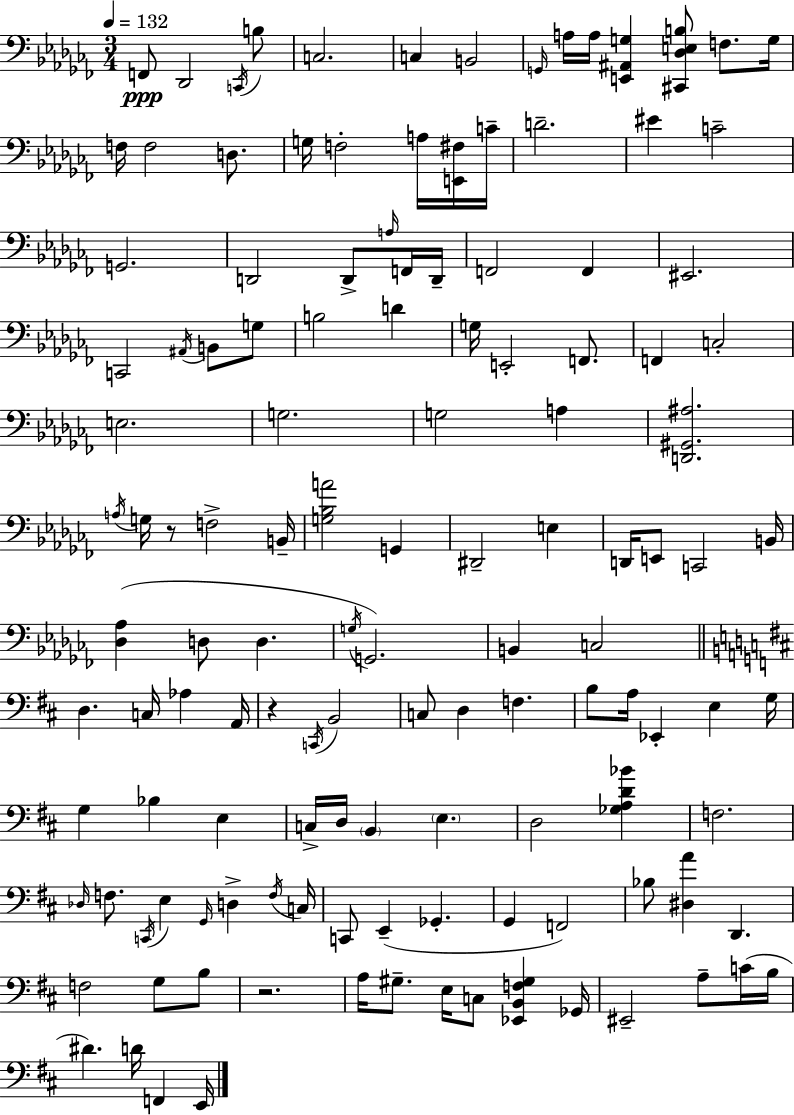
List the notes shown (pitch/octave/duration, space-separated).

F2/e Db2/h {C2/s} B3/e C3/h. C3/q B2/h {G2/s} A3/s A3/s [E2,A#2,G3]/q [C#2,Db3,E3,B3]/e F3/e. G3/s F3/s F3/h D3/e. G3/s F3/h A3/s [E2,F#3]/s C4/s D4/h. E#4/q C4/h G2/h. D2/h D2/e {A3/s} F2/s D2/s F2/h F2/q E#2/h. C2/h {A#2/s} B2/e G3/e B3/h D4/q G3/s E2/h F2/e. F2/q C3/h E3/h. G3/h. G3/h A3/q [D2,G#2,A#3]/h. {A3/s} G3/s R/e F3/h B2/s [G3,Bb3,A4]/h G2/q D#2/h E3/q D2/s E2/e C2/h B2/s [Db3,Ab3]/q D3/e D3/q. {G3/s} G2/h. B2/q C3/h D3/q. C3/s Ab3/q A2/s R/q {C2/s} B2/h C3/e D3/q F3/q. B3/e A3/s Eb2/q E3/q G3/s G3/q Bb3/q E3/q C3/s D3/s B2/q E3/q. D3/h [Gb3,A3,D4,Bb4]/q F3/h. {Db3/s} F3/e. {C2/s} E3/q {G2/s} D3/q {F3/s} C3/s C2/e E2/q Gb2/q. G2/q F2/h Bb3/e [D#3,A4]/q D2/q. F3/h G3/e B3/e R/h. A3/s G#3/e. E3/s C3/e [Eb2,B2,F3,G#3]/q Gb2/s E#2/h A3/e C4/s B3/s D#4/q. D4/s F2/q E2/s